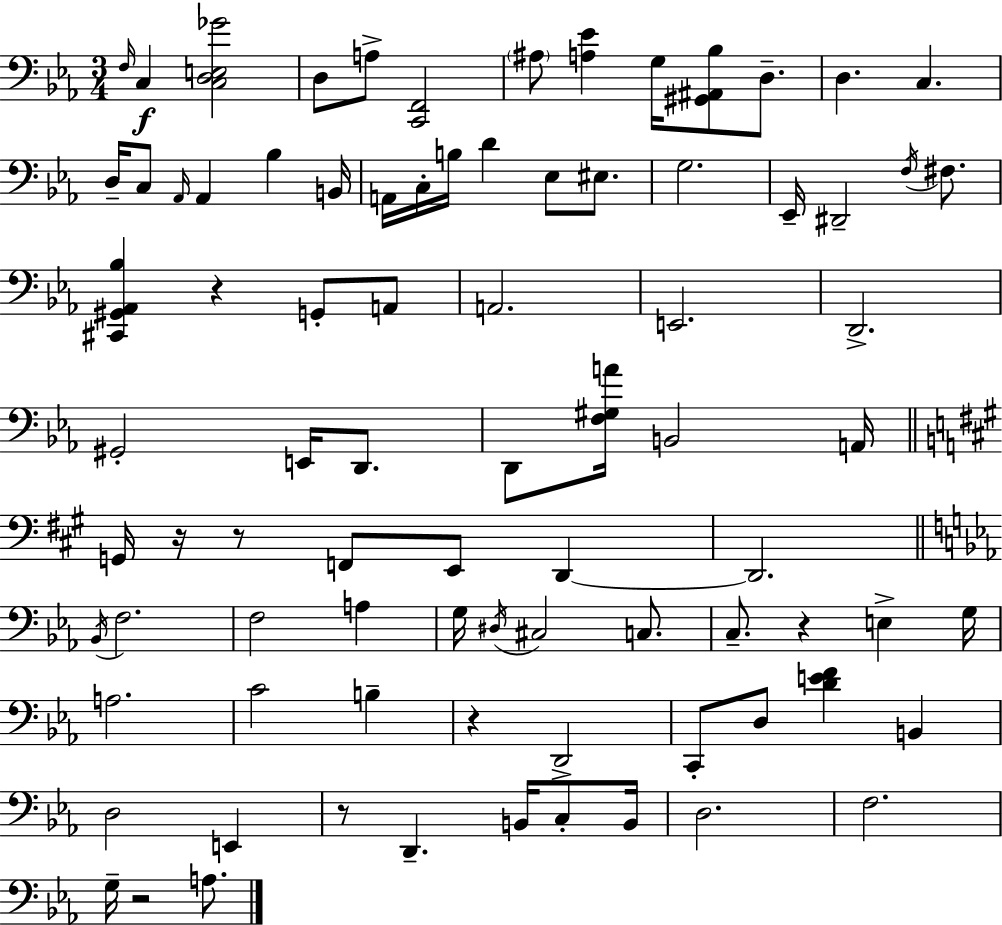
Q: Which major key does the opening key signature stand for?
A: Eb major